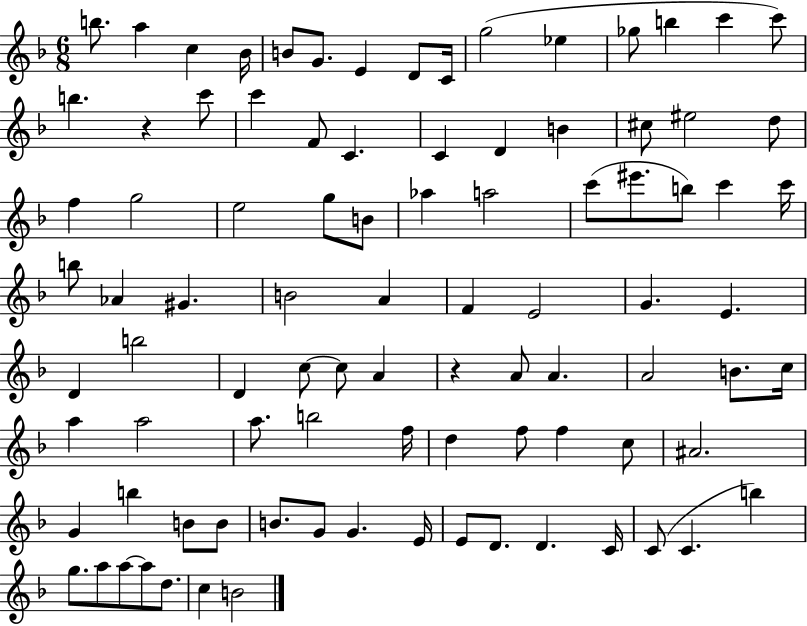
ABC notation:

X:1
T:
M:6/8
L:1/8
K:F
=b3/2 a2 c2 _B/2 | =B G3/2 E2 D C/2 | (g4 _e2 | _g =b2 c'2 c') |
=b3 z2 c' | c'2 F C3 | C2 D2 =B2 | ^c ^e4 d |
f2 g4 | e4 g =B | _a2 =a4 | (c' ^e'3/2 =b) c'2 c'/2 |
=b _A2 ^G3 | =B4 A2 | F2 E4 | G3 E3 |
D2 =b4 | D2 c- c A2 | z2 A A3 | A4 =B3/2 c/2 |
a2 a4 | a3/2 =b4 f/2 | d2 f f2 c | ^A6 |
G2 =b2 =B =B | =B3/2 G G3 E/2 | E D3/2 D3 C/2 | (C C3 =b2) |
g3/2 a a- a d3/2 | c2 =B4 |]